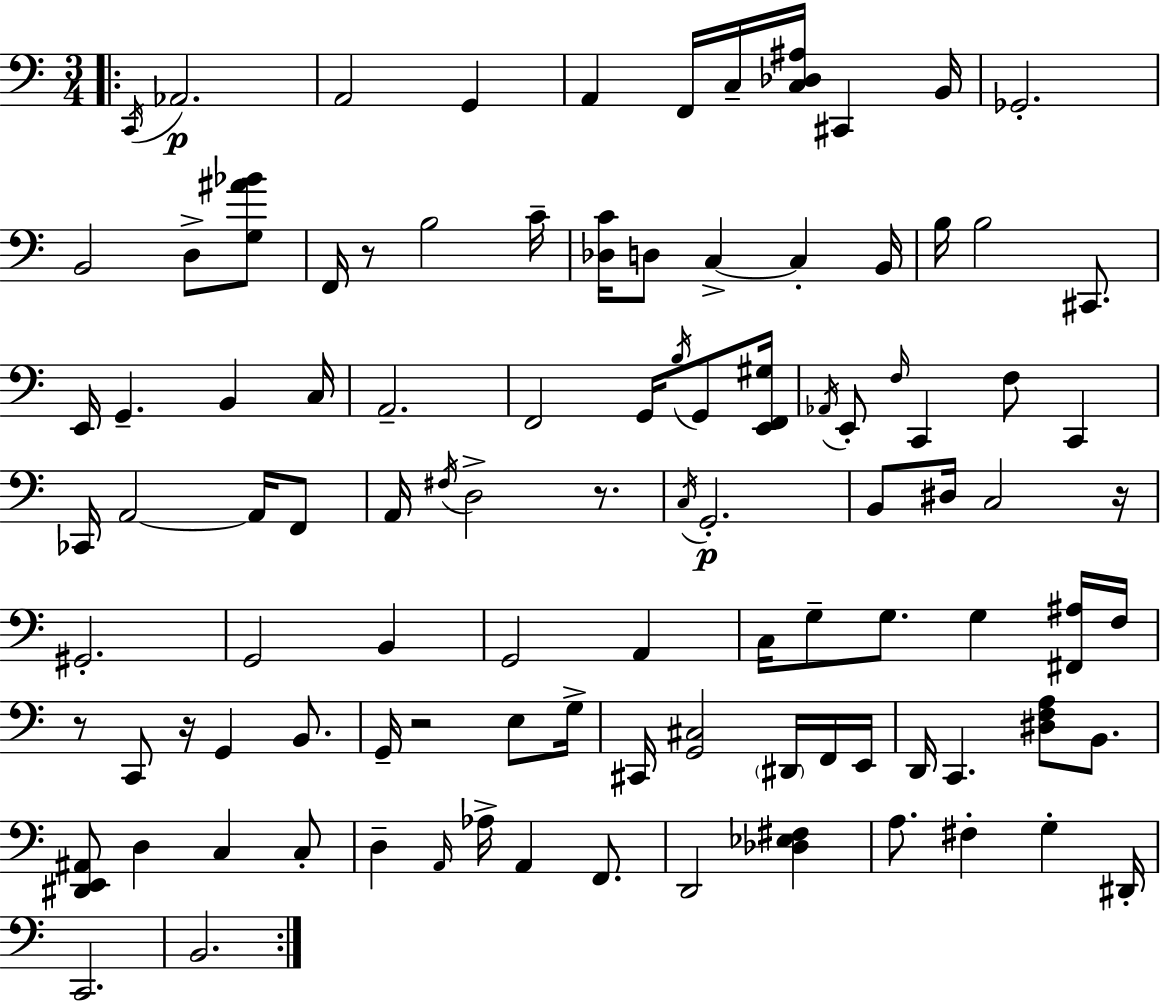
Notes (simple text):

{C2/s} Ab2/h. A2/h G2/q A2/q F2/s C3/s [C3,Db3,A#3]/s C#2/q B2/s Gb2/h. B2/h D3/e [G3,A#4,Bb4]/e F2/s R/e B3/h C4/s [Db3,C4]/s D3/e C3/q C3/q B2/s B3/s B3/h C#2/e. E2/s G2/q. B2/q C3/s A2/h. F2/h G2/s {B3/s} G2/e [E2,F2,G#3]/s {Ab2/s} E2/e {F3/s} C2/q F3/e C2/q Cb2/s A2/h A2/s F2/e A2/s {F#3/s} D3/h R/e. {C3/s} G2/h. B2/e D#3/s C3/h R/s G#2/h. G2/h B2/q G2/h A2/q C3/s G3/e G3/e. G3/q [F#2,A#3]/s F3/s R/e C2/e R/s G2/q B2/e. G2/s R/h E3/e G3/s C#2/s [G2,C#3]/h D#2/s F2/s E2/s D2/s C2/q. [D#3,F3,A3]/e B2/e. [D#2,E2,A#2]/e D3/q C3/q C3/e D3/q {A2/s} Ab3/s A2/q F2/e. D2/h [Db3,Eb3,F#3]/q A3/e. F#3/q G3/q D#2/s C2/h. B2/h.